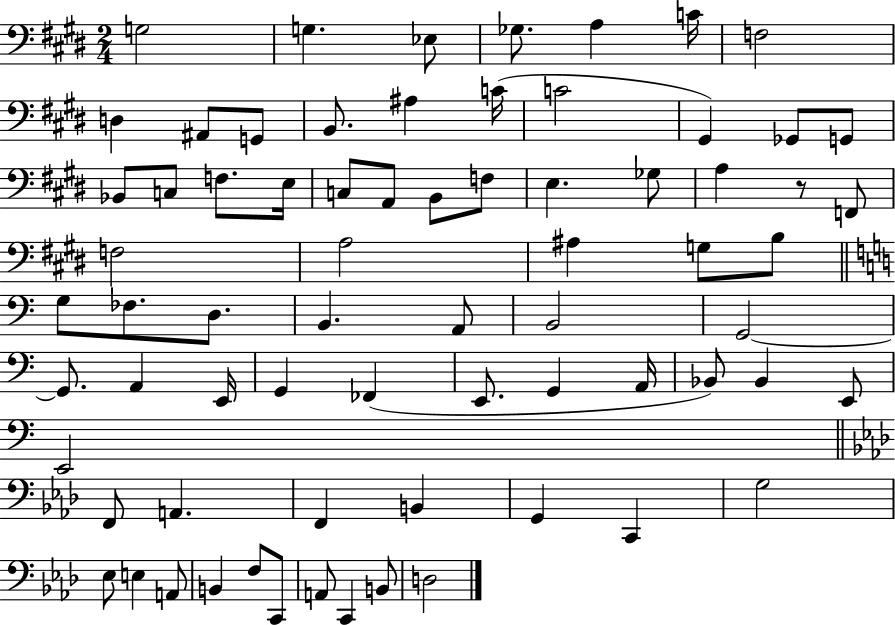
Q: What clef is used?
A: bass